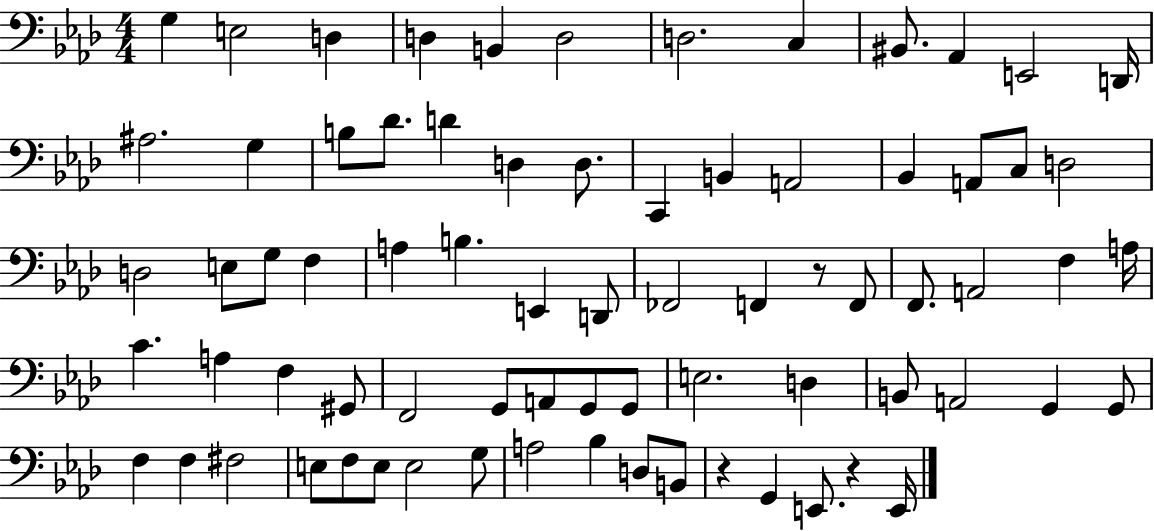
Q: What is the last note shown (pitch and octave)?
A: E2